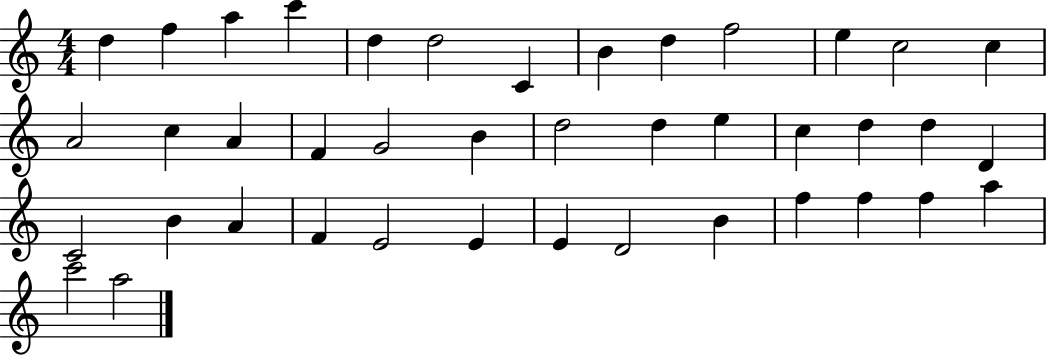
X:1
T:
M:4/4
L:1/8
K:C
d2 f2 a2 c'2 | d2 d4 C2 | B2 d2 f4 | e2 c4 c2 |
A4 c2 A2 | F2 G4 B2 | d4 d2 e2 | c2 d2 d2 D2 |
C4 B2 A2 | F2 E4 E2 | E2 D4 B2 | f2 f2 f2 a2 |
c'4 a4 |]